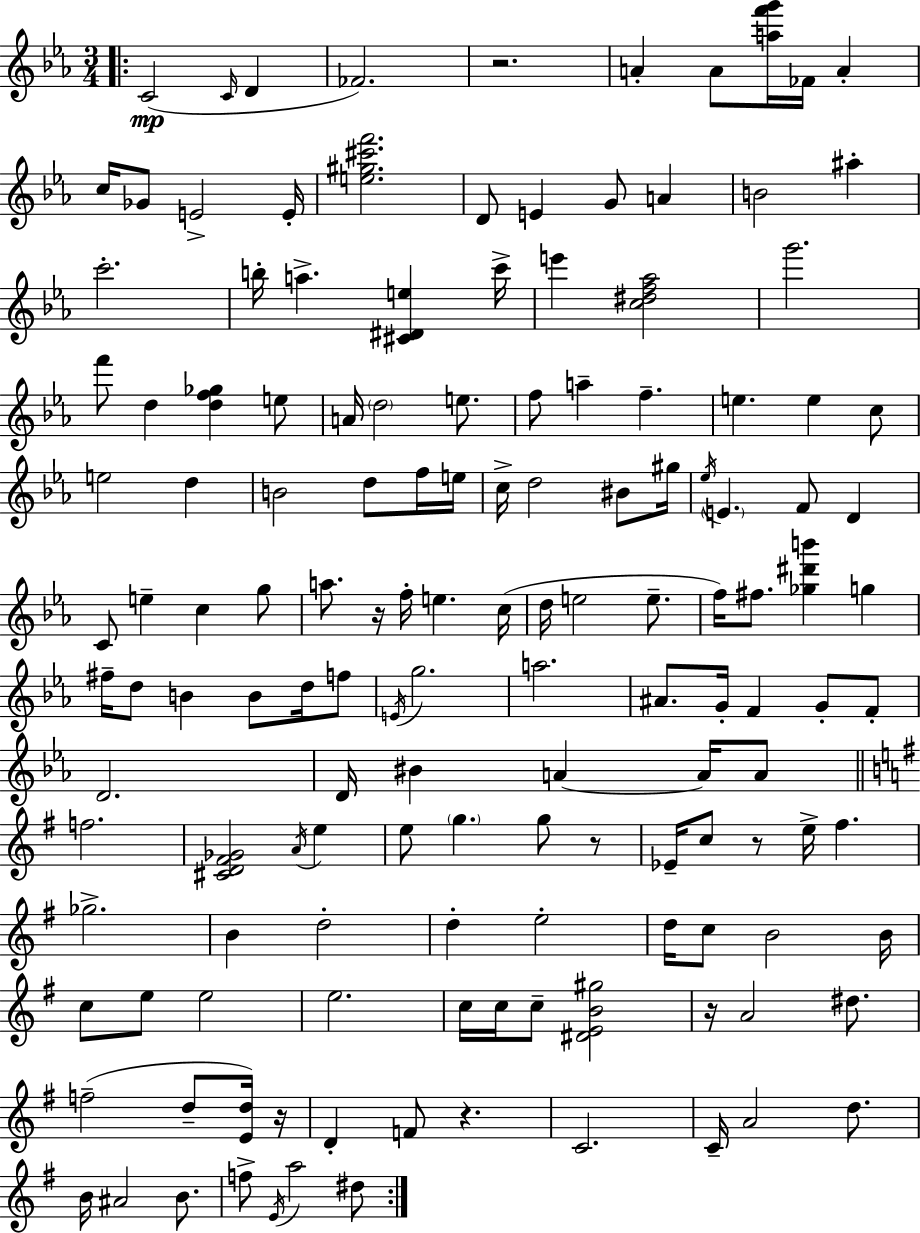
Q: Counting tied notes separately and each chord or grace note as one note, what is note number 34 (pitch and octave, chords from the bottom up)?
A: D5